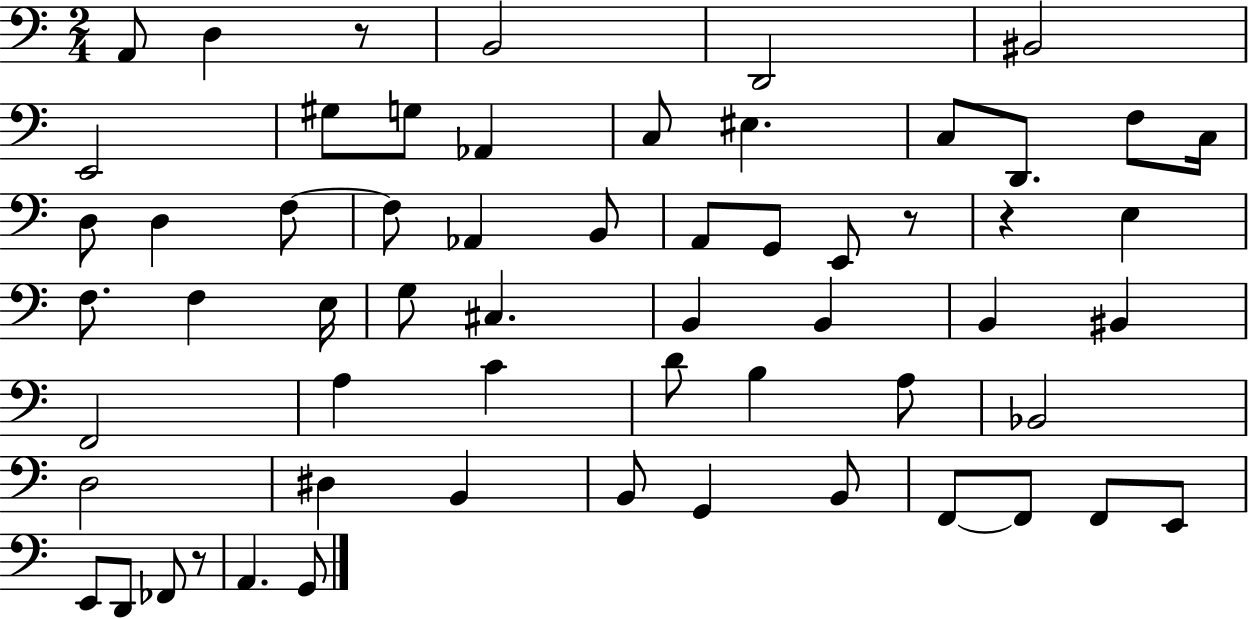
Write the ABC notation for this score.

X:1
T:
M:2/4
L:1/8
K:C clef=bass
A,, D,2 z | B,,4 | D,,4 | ^B,,4 |
E,,4 | ^G, =G, _A,,2 | C, ^E,3 | C, D,,3/2 F, C,/2 |
D, D,2 F,- | F, _A,,2 B,, | A,, G,, E,, z | z2 E,2 |
F,3/2 F,2 E,/2 | G, ^C,3 | B,,2 B,,2 | B,,2 ^B,,2 |
F,,4 | A,2 C2 | D B,2 A, | _B,,4 |
D,4 | ^D,2 B,,2 | B,, G,,2 B,, | F,,- F,, F,, E,, |
E,, D,, _F,, z | A,,3 G,, |]